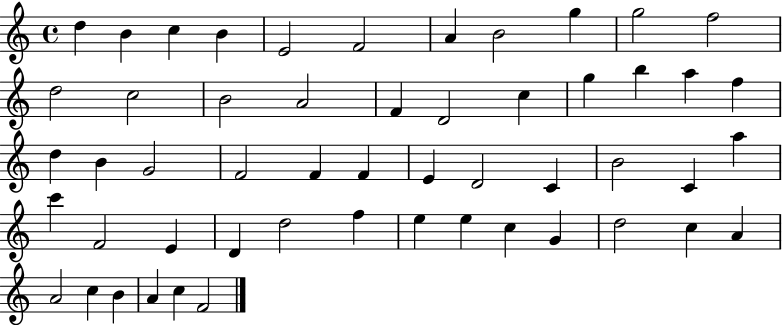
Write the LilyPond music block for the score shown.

{
  \clef treble
  \time 4/4
  \defaultTimeSignature
  \key c \major
  d''4 b'4 c''4 b'4 | e'2 f'2 | a'4 b'2 g''4 | g''2 f''2 | \break d''2 c''2 | b'2 a'2 | f'4 d'2 c''4 | g''4 b''4 a''4 f''4 | \break d''4 b'4 g'2 | f'2 f'4 f'4 | e'4 d'2 c'4 | b'2 c'4 a''4 | \break c'''4 f'2 e'4 | d'4 d''2 f''4 | e''4 e''4 c''4 g'4 | d''2 c''4 a'4 | \break a'2 c''4 b'4 | a'4 c''4 f'2 | \bar "|."
}